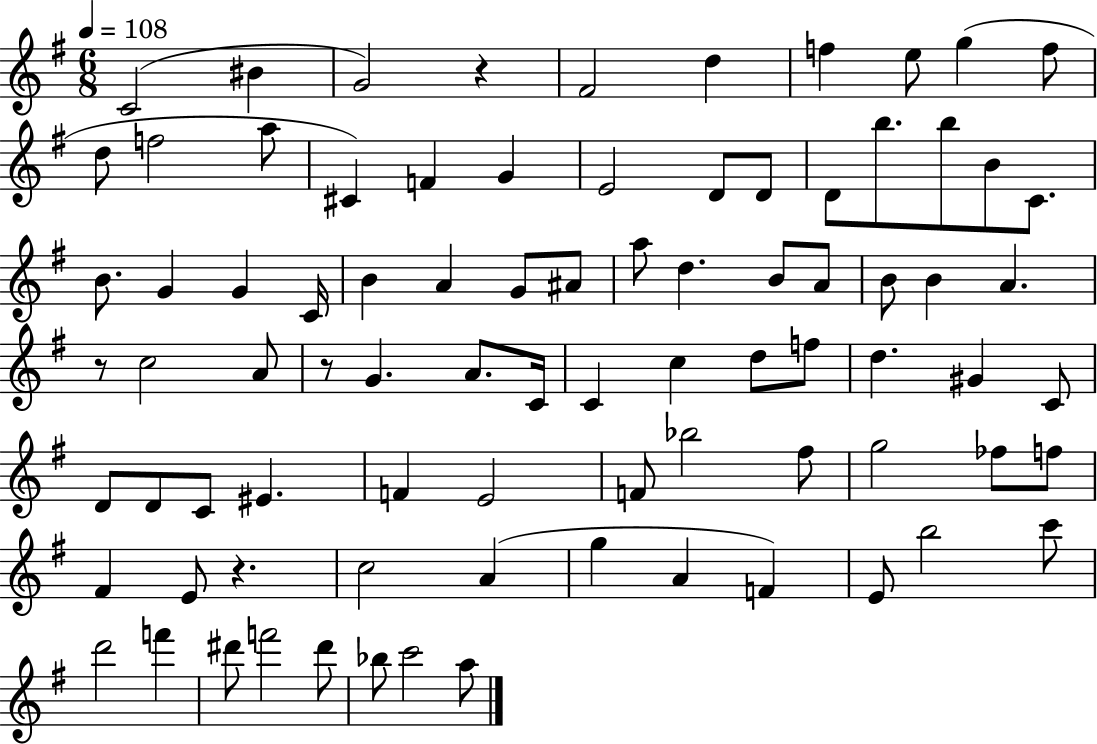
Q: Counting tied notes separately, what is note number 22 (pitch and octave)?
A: B4